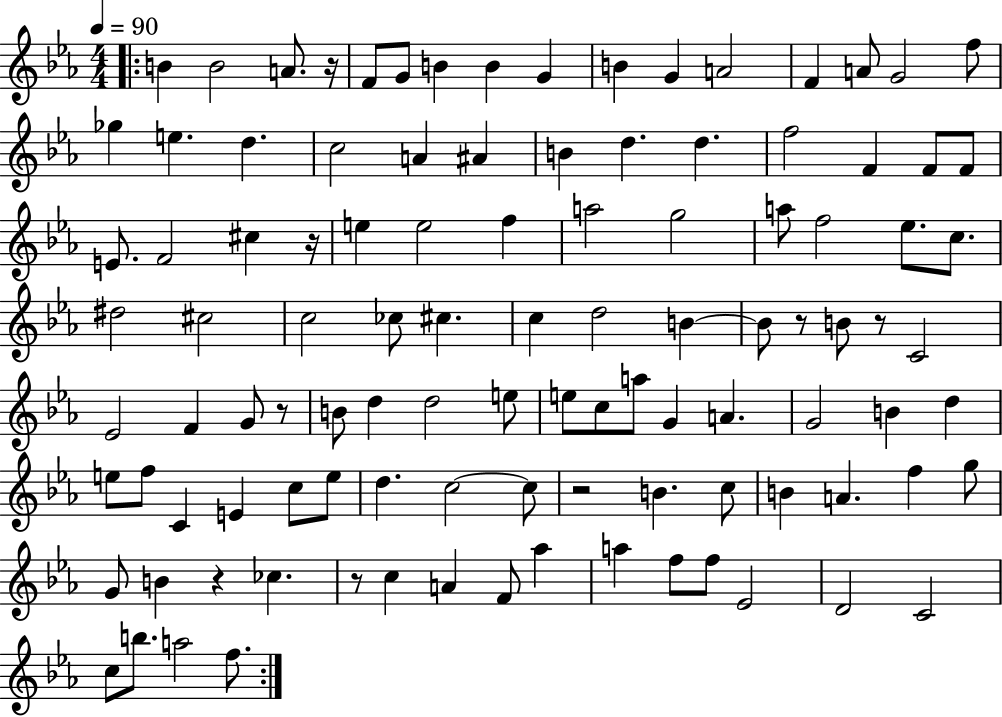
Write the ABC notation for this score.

X:1
T:
M:4/4
L:1/8
Q:1/4=90
K:Eb
|: =B2 =B4 =A3/2 z/2 | F G =B2 =B2 G2 | =B2 G2 =A4 | F2 =A G4 f |
_g2 =e3 d3 | c4 =A2 ^A2 | =B2 d3 d3 | f4 F2 F F |
=E3/2 F4 ^c2 z/2 | =e2 =e4 f2 | =a4 g4 | =a f4 e3/2 c3/2 |
^d4 ^c4 | c4 _c ^c3 | c2 d4 =B2- | =B z =B z C4 |
E4 F2 G z | =B d2 d4 =e | =e c =a G2 =A3 | G4 =B2 d2 |
=e f C2 =E2 c =e | d3 c4- c | z4 =B3 c | =B2 =A3 f2 g |
G =B2 z2 _c3 | z c2 =A2 F _a2 | =a2 f f E4 | D4 C4 |
c =b3/2 =a4 f3/2 :|